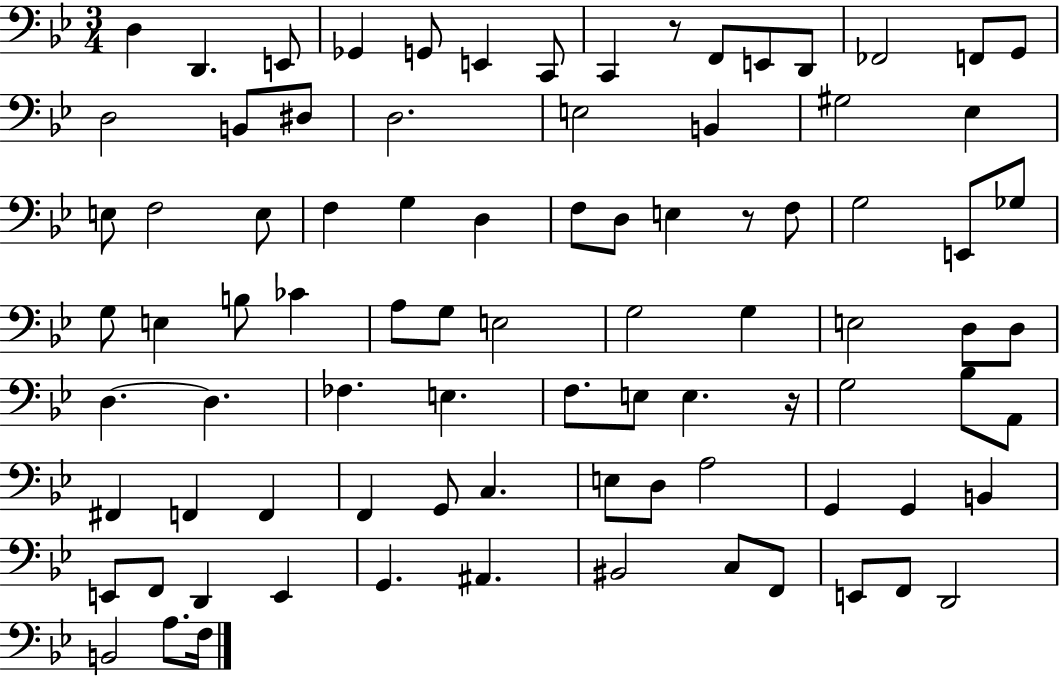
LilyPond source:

{
  \clef bass
  \numericTimeSignature
  \time 3/4
  \key bes \major
  d4 d,4. e,8 | ges,4 g,8 e,4 c,8 | c,4 r8 f,8 e,8 d,8 | fes,2 f,8 g,8 | \break d2 b,8 dis8 | d2. | e2 b,4 | gis2 ees4 | \break e8 f2 e8 | f4 g4 d4 | f8 d8 e4 r8 f8 | g2 e,8 ges8 | \break g8 e4 b8 ces'4 | a8 g8 e2 | g2 g4 | e2 d8 d8 | \break d4.~ d4. | fes4. e4. | f8. e8 e4. r16 | g2 bes8 a,8 | \break fis,4 f,4 f,4 | f,4 g,8 c4. | e8 d8 a2 | g,4 g,4 b,4 | \break e,8 f,8 d,4 e,4 | g,4. ais,4. | bis,2 c8 f,8 | e,8 f,8 d,2 | \break b,2 a8. f16 | \bar "|."
}